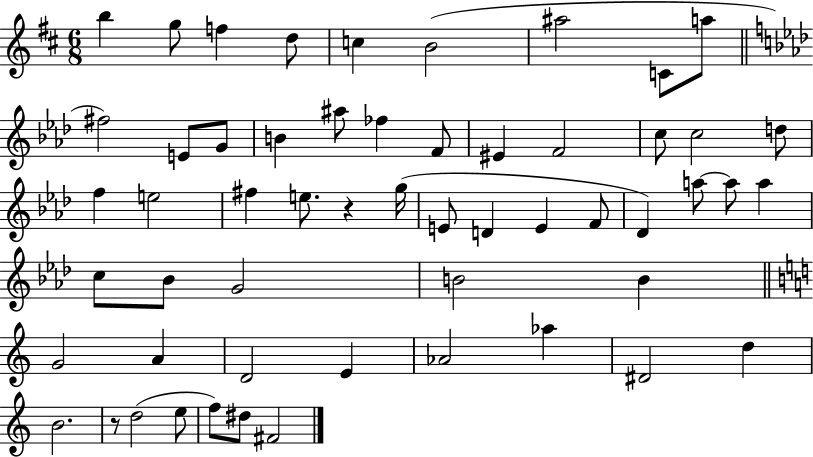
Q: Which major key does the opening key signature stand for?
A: D major